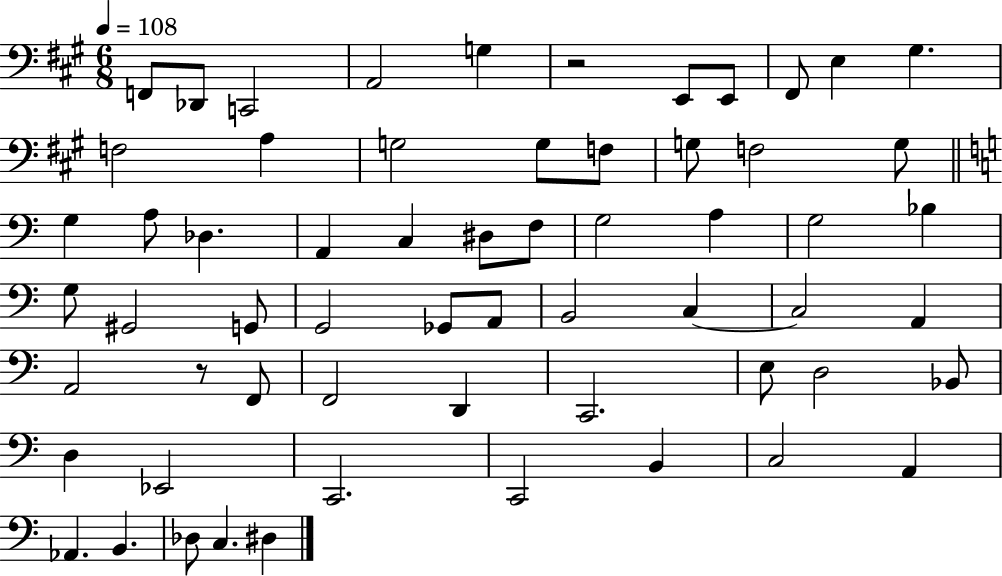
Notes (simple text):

F2/e Db2/e C2/h A2/h G3/q R/h E2/e E2/e F#2/e E3/q G#3/q. F3/h A3/q G3/h G3/e F3/e G3/e F3/h G3/e G3/q A3/e Db3/q. A2/q C3/q D#3/e F3/e G3/h A3/q G3/h Bb3/q G3/e G#2/h G2/e G2/h Gb2/e A2/e B2/h C3/q C3/h A2/q A2/h R/e F2/e F2/h D2/q C2/h. E3/e D3/h Bb2/e D3/q Eb2/h C2/h. C2/h B2/q C3/h A2/q Ab2/q. B2/q. Db3/e C3/q. D#3/q